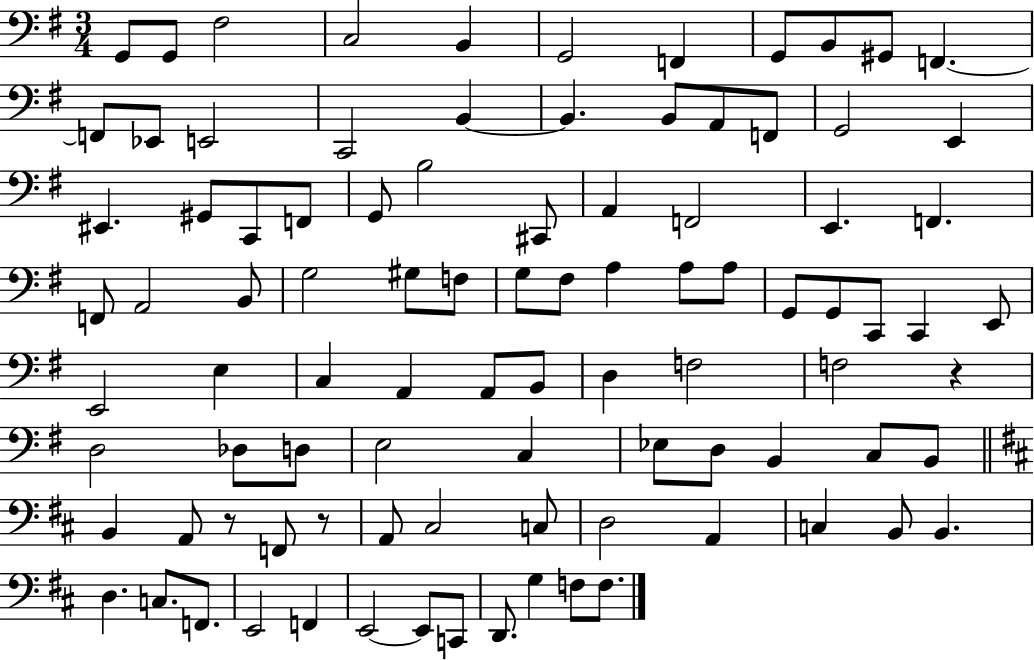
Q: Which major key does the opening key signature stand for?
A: G major